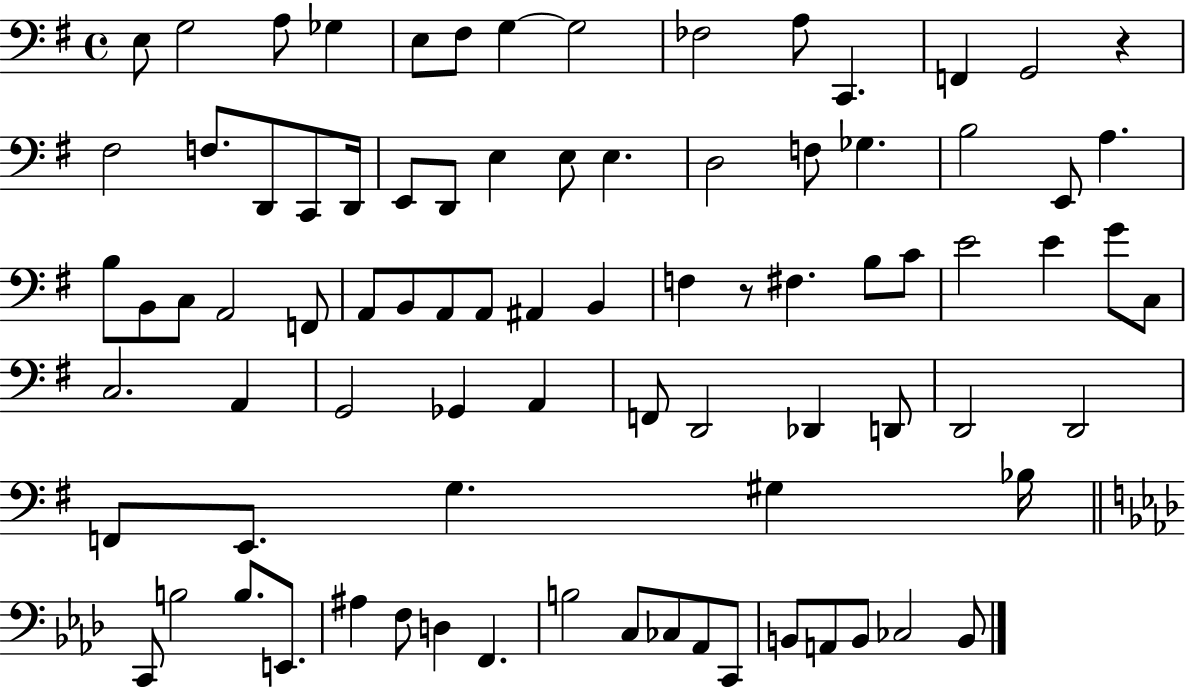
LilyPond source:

{
  \clef bass
  \time 4/4
  \defaultTimeSignature
  \key g \major
  e8 g2 a8 ges4 | e8 fis8 g4~ g2 | fes2 a8 c,4. | f,4 g,2 r4 | \break fis2 f8. d,8 c,8 d,16 | e,8 d,8 e4 e8 e4. | d2 f8 ges4. | b2 e,8 a4. | \break b8 b,8 c8 a,2 f,8 | a,8 b,8 a,8 a,8 ais,4 b,4 | f4 r8 fis4. b8 c'8 | e'2 e'4 g'8 c8 | \break c2. a,4 | g,2 ges,4 a,4 | f,8 d,2 des,4 d,8 | d,2 d,2 | \break f,8 e,8. g4. gis4 bes16 | \bar "||" \break \key f \minor c,8 b2 b8. e,8. | ais4 f8 d4 f,4. | b2 c8 ces8 aes,8 c,8 | b,8 a,8 b,8 ces2 b,8 | \break \bar "|."
}